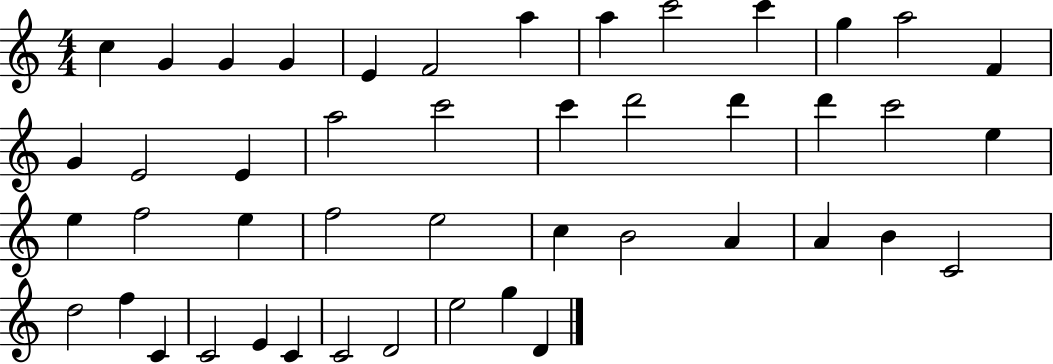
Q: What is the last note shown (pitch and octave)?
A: D4